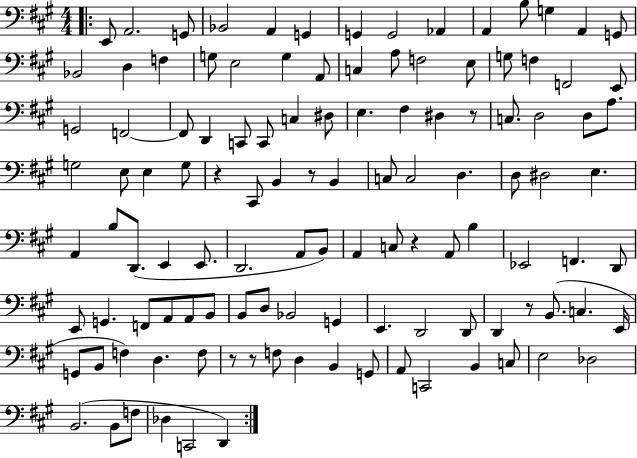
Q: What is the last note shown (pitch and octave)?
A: D2